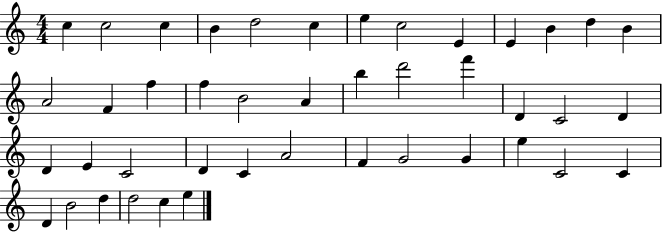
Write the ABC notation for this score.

X:1
T:
M:4/4
L:1/8
K:C
c2 c4 c2 | B2 d4 c2 | e2 c4 E2 | E2 B2 d2 B2 |
A4 F2 f2 | f2 B4 A2 | b2 d'4 f'2 | D2 C4 D2 |
D2 E2 C4 | D2 C2 A4 | F2 G4 G2 | e2 C4 C2 |
D2 B4 d2 | d4 c2 e2 |]